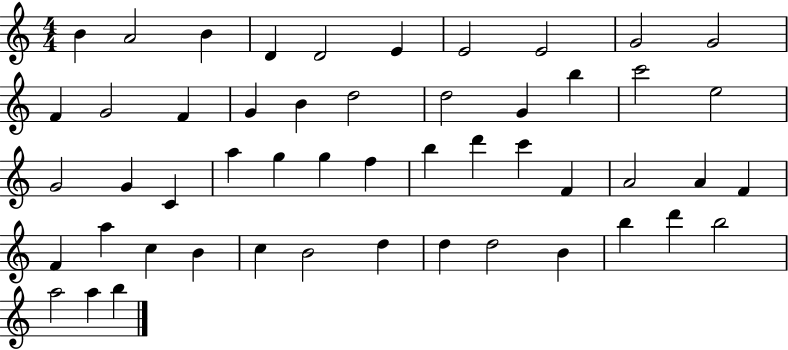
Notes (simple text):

B4/q A4/h B4/q D4/q D4/h E4/q E4/h E4/h G4/h G4/h F4/q G4/h F4/q G4/q B4/q D5/h D5/h G4/q B5/q C6/h E5/h G4/h G4/q C4/q A5/q G5/q G5/q F5/q B5/q D6/q C6/q F4/q A4/h A4/q F4/q F4/q A5/q C5/q B4/q C5/q B4/h D5/q D5/q D5/h B4/q B5/q D6/q B5/h A5/h A5/q B5/q